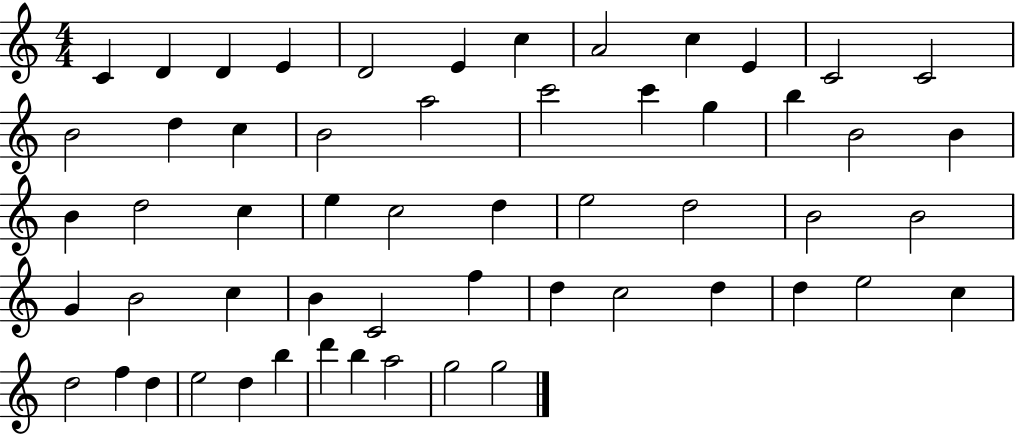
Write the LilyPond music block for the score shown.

{
  \clef treble
  \numericTimeSignature
  \time 4/4
  \key c \major
  c'4 d'4 d'4 e'4 | d'2 e'4 c''4 | a'2 c''4 e'4 | c'2 c'2 | \break b'2 d''4 c''4 | b'2 a''2 | c'''2 c'''4 g''4 | b''4 b'2 b'4 | \break b'4 d''2 c''4 | e''4 c''2 d''4 | e''2 d''2 | b'2 b'2 | \break g'4 b'2 c''4 | b'4 c'2 f''4 | d''4 c''2 d''4 | d''4 e''2 c''4 | \break d''2 f''4 d''4 | e''2 d''4 b''4 | d'''4 b''4 a''2 | g''2 g''2 | \break \bar "|."
}